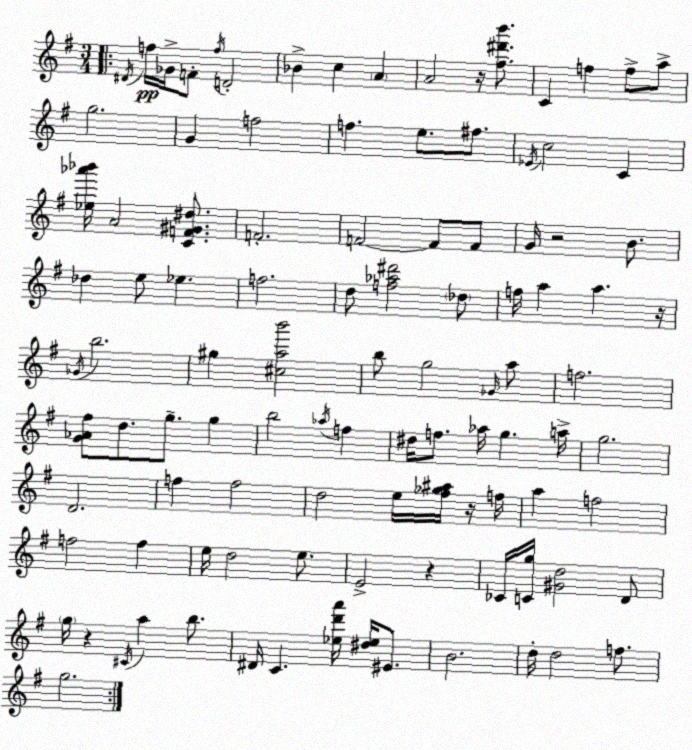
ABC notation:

X:1
T:
M:3/4
L:1/8
K:G
|: {/^D/2} !pp!=f/2 !accent!_G/2 .=F {/=f/2} .=D4 | !accent!_B2 c2 A2 | A4 z/2 [f^d'b']3/2 | C2 =f2 !accent!=f !accent!a |
g6 | G2 =f4 | =f3 e3/2 ^f3/2 | {/_E/2} c4 C2 |
[_e_a'_b']/2 =A4 [C=F^G^d]3/2 | .=F6 | =F4- =F =F | G/2 z4 B3/2 |
_d2 e _e3 | =f6 | d [=f_a^d']4 _d | =f/2 a2 a3 z/2 |
{/_G/2} b6 | ^g2 [^cab']4 | b g4 {_G/2} a | =f6 |
[G_Af] d3/2 !tenuto!g3/2 g2 | b4 {/_a/2} =f2 | ^d/2 =f3/2 _a/2 g3 !accent!=a/2 | g6 |
D6 | =f2 =f4 | d4 e/2 [f_g^a]/2 z/2 =f/2 | a2 =f4 |
=f4 =f2 | e/2 d4 e3/2 | !accent!E4 z2 | _C/2 [=Cg]/2 [^Gd]4 D |
g/2 z2 {/^C/2} a2 b3/2 | ^D/2 C3 [_e=d'a']/2 [^d_e]/2 ^E3/2 | B6 | .d/2 d4 =f3/2 |
g6 :|